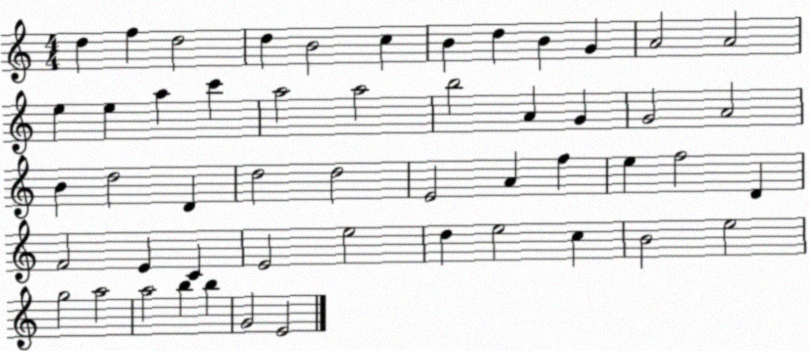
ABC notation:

X:1
T:
M:4/4
L:1/8
K:C
d2 f2 d4 | d2 B4 c2 | B2 d2 B2 G2 | A4 A4 |
e2 e2 a2 c'2 | a4 a4 | b4 A2 G2 | G4 A4 |
B2 d4 D2 | d4 d4 | E4 A2 f2 | e2 f4 D2 |
F4 E2 C2 | E4 e4 | d2 e4 c2 | B4 e4 |
g4 a4 | a4 b2 b2 | G4 E4 |]